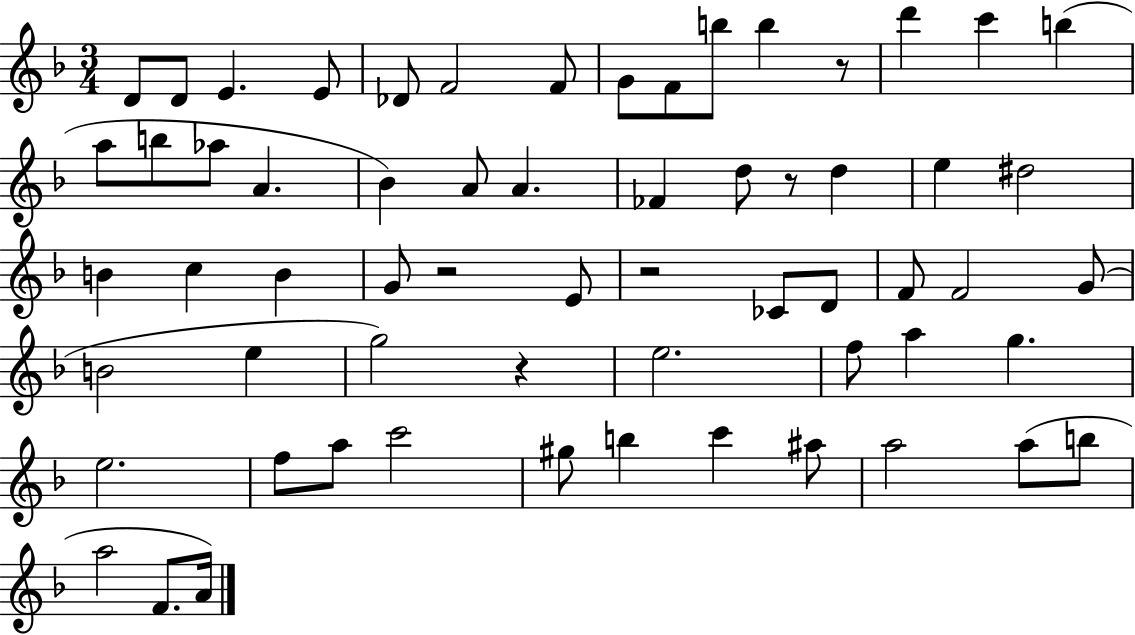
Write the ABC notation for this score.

X:1
T:
M:3/4
L:1/8
K:F
D D E3 E | _D F4 F | G F =b =b2 z | d'2 c'2 (=b2 |
a =b _a =A3 | B2) A A3 | _F2 d z d2 | e2 ^d4 |
=B2 c2 =B2 | G z4 E | z4 _C D | F F4 (G |
=B4 e2 | g4) z2 | e6 | f a2 g3 |
e6 | f a c'4 | ^g =b2 c'2 ^a | a4 (a =b |
a4 F3/2 A/2) |]